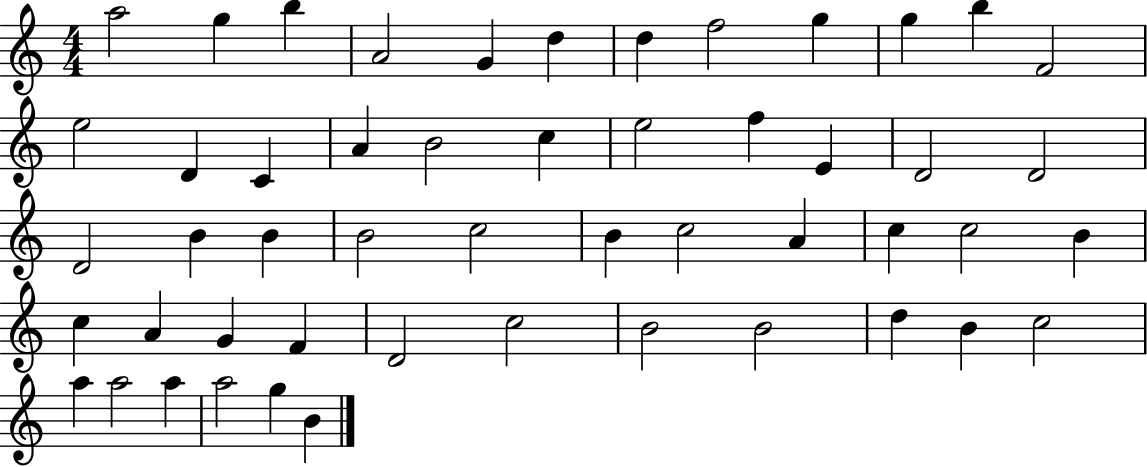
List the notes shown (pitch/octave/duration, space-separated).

A5/h G5/q B5/q A4/h G4/q D5/q D5/q F5/h G5/q G5/q B5/q F4/h E5/h D4/q C4/q A4/q B4/h C5/q E5/h F5/q E4/q D4/h D4/h D4/h B4/q B4/q B4/h C5/h B4/q C5/h A4/q C5/q C5/h B4/q C5/q A4/q G4/q F4/q D4/h C5/h B4/h B4/h D5/q B4/q C5/h A5/q A5/h A5/q A5/h G5/q B4/q